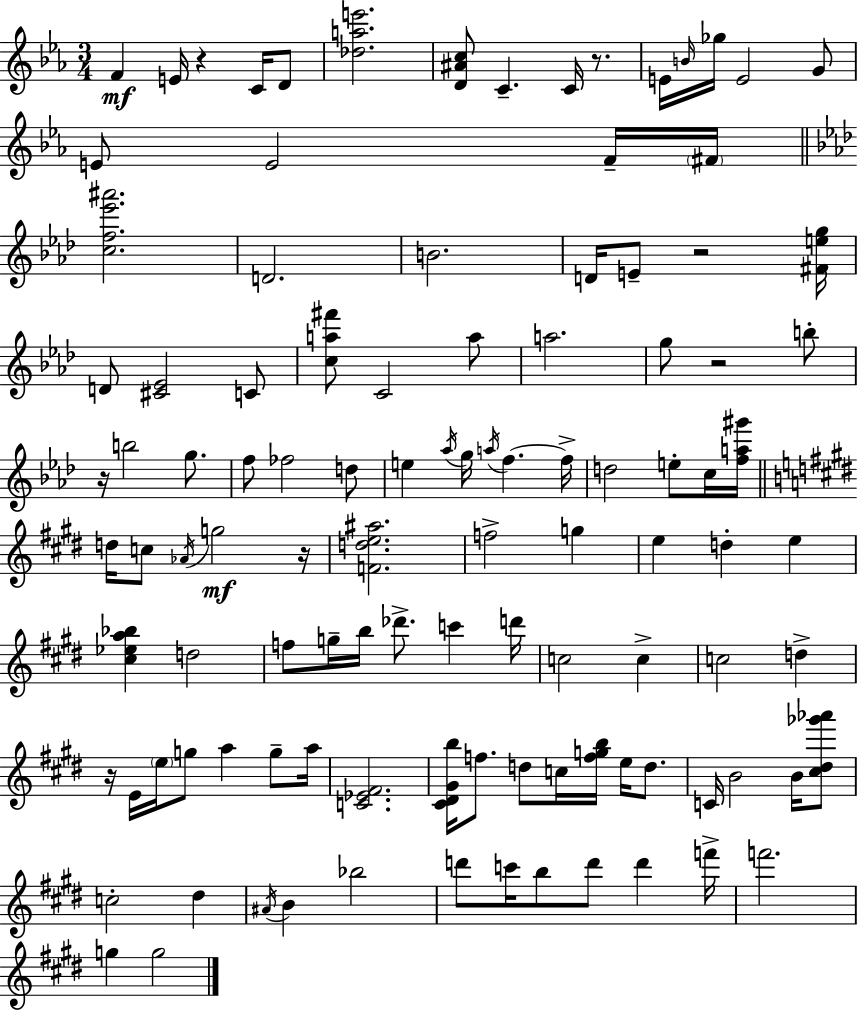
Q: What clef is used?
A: treble